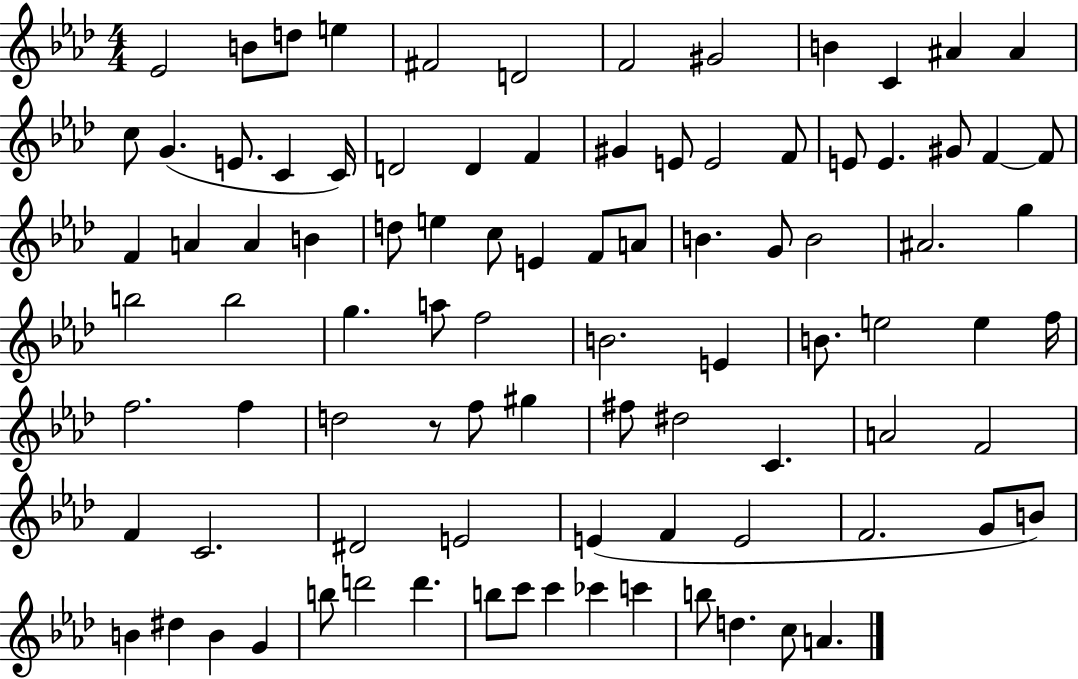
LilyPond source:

{
  \clef treble
  \numericTimeSignature
  \time 4/4
  \key aes \major
  ees'2 b'8 d''8 e''4 | fis'2 d'2 | f'2 gis'2 | b'4 c'4 ais'4 ais'4 | \break c''8 g'4.( e'8. c'4 c'16) | d'2 d'4 f'4 | gis'4 e'8 e'2 f'8 | e'8 e'4. gis'8 f'4~ f'8 | \break f'4 a'4 a'4 b'4 | d''8 e''4 c''8 e'4 f'8 a'8 | b'4. g'8 b'2 | ais'2. g''4 | \break b''2 b''2 | g''4. a''8 f''2 | b'2. e'4 | b'8. e''2 e''4 f''16 | \break f''2. f''4 | d''2 r8 f''8 gis''4 | fis''8 dis''2 c'4. | a'2 f'2 | \break f'4 c'2. | dis'2 e'2 | e'4( f'4 e'2 | f'2. g'8 b'8) | \break b'4 dis''4 b'4 g'4 | b''8 d'''2 d'''4. | b''8 c'''8 c'''4 ces'''4 c'''4 | b''8 d''4. c''8 a'4. | \break \bar "|."
}